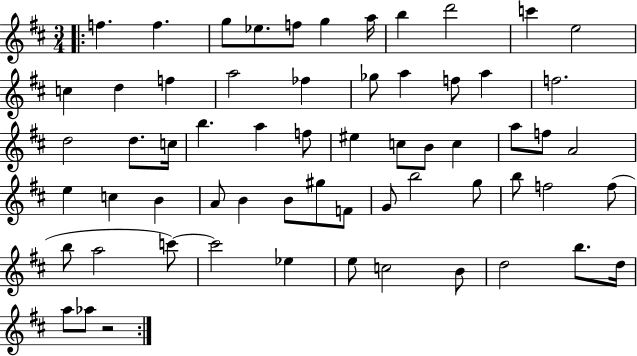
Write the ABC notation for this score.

X:1
T:
M:3/4
L:1/8
K:D
|: =f3 =f3 | g _e3/2 =f g2 a/2 | b2 d'4 | =c'2 e4 |
=c2 d2 =f2 | a4 _f2 | _g a2 =f a2 | =f6 |
d4 d3/2 =c/2 | b3 a2 =f | ^e2 =c B =c2 | a =f A4 |
e2 =c2 B2 | A B2 B ^g =F | G b4 g | b =f4 (=f |
b a4 =c'-) | =c'4 _e2 | e =c4 B | d4 b3/2 d/2 |
a _a z4 :|